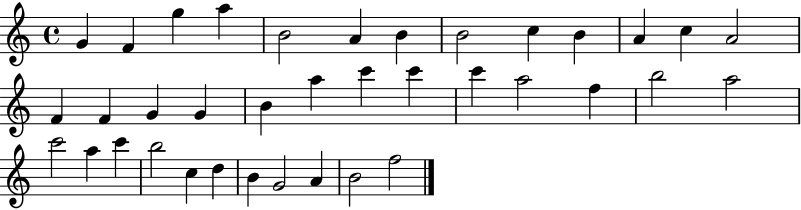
G4/q F4/q G5/q A5/q B4/h A4/q B4/q B4/h C5/q B4/q A4/q C5/q A4/h F4/q F4/q G4/q G4/q B4/q A5/q C6/q C6/q C6/q A5/h F5/q B5/h A5/h C6/h A5/q C6/q B5/h C5/q D5/q B4/q G4/h A4/q B4/h F5/h